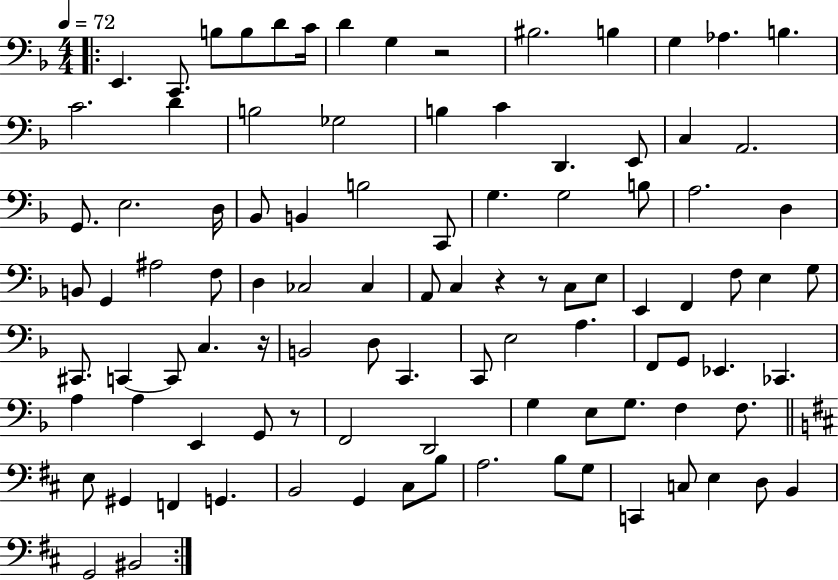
E2/q. C2/e. B3/e B3/e D4/e C4/s D4/q G3/q R/h B#3/h. B3/q G3/q Ab3/q. B3/q. C4/h. D4/q B3/h Gb3/h B3/q C4/q D2/q. E2/e C3/q A2/h. G2/e. E3/h. D3/s Bb2/e B2/q B3/h C2/e G3/q. G3/h B3/e A3/h. D3/q B2/e G2/q A#3/h F3/e D3/q Cb3/h Cb3/q A2/e C3/q R/q R/e C3/e E3/e E2/q F2/q F3/e E3/q G3/e C#2/e. C2/q C2/e C3/q. R/s B2/h D3/e C2/q. C2/e E3/h A3/q. F2/e G2/e Eb2/q. Cb2/q. A3/q A3/q E2/q G2/e R/e F2/h D2/h G3/q E3/e G3/e. F3/q F3/e. E3/e G#2/q F2/q G2/q. B2/h G2/q C#3/e B3/e A3/h. B3/e G3/e C2/q C3/e E3/q D3/e B2/q G2/h B#2/h